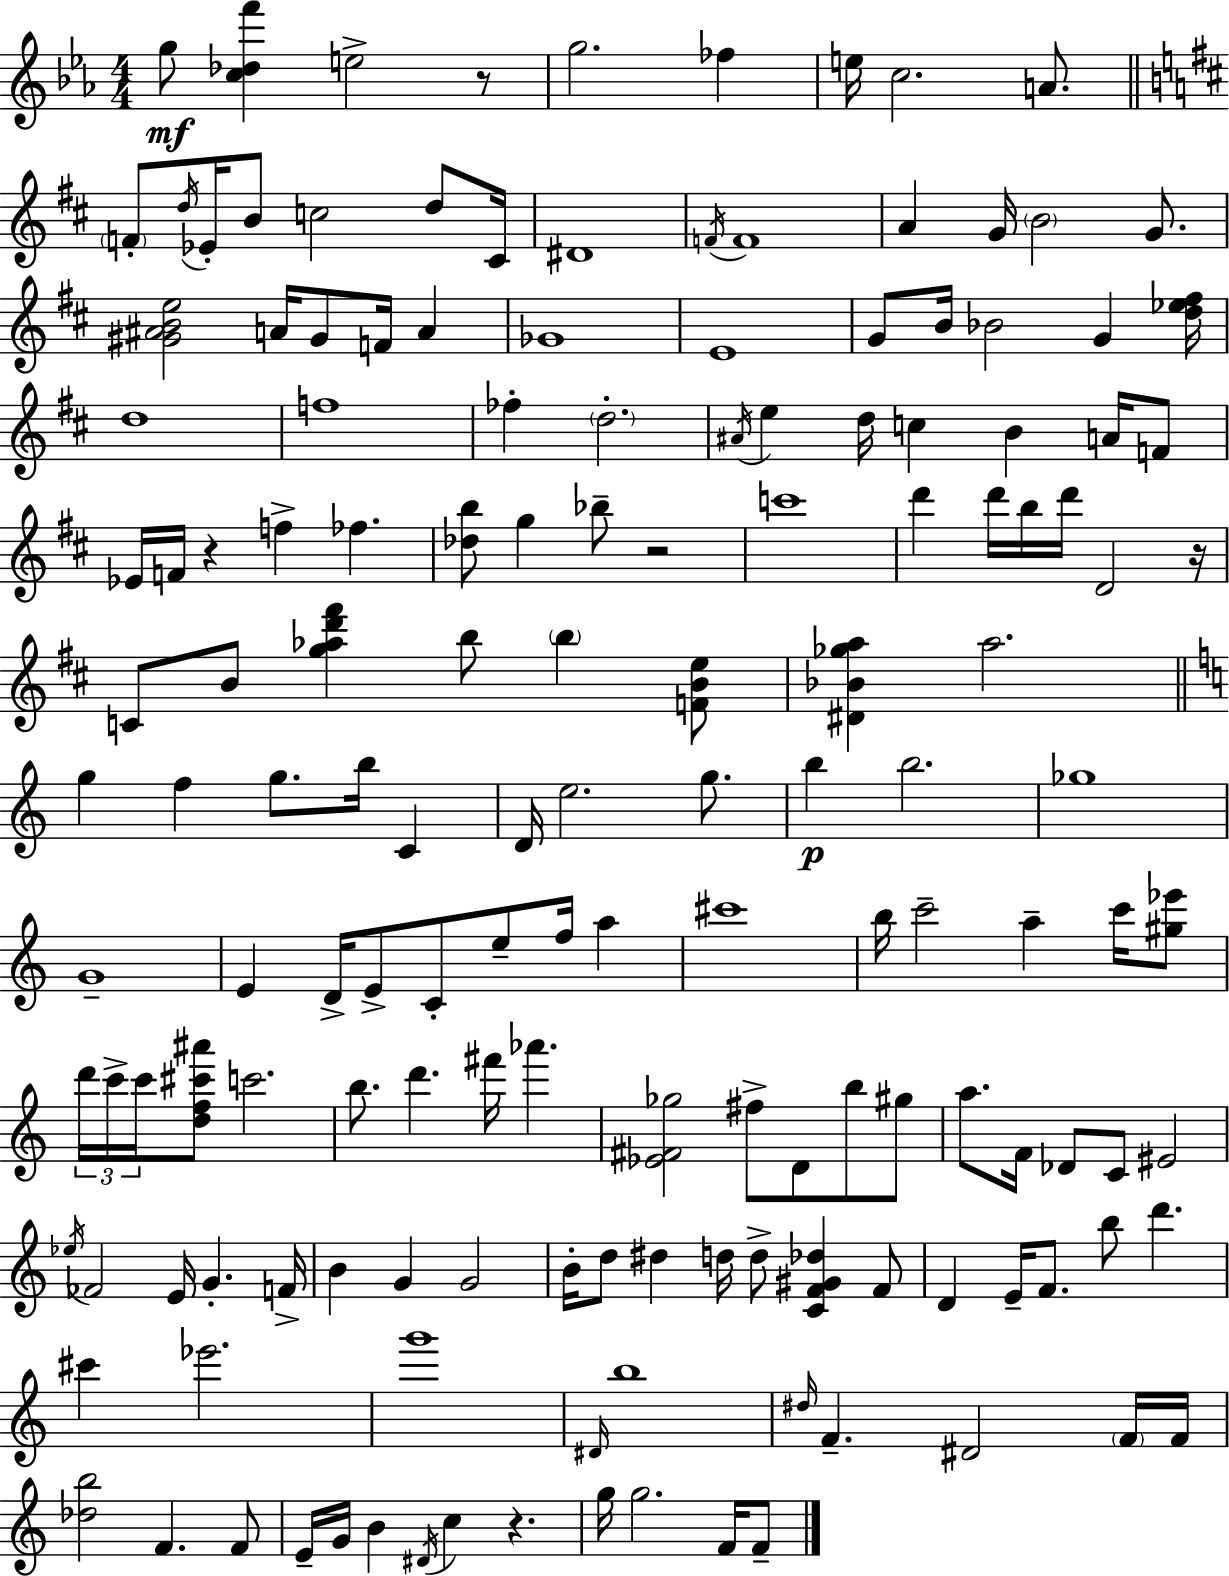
{
  \clef treble
  \numericTimeSignature
  \time 4/4
  \key c \minor
  g''8\mf <c'' des'' f'''>4 e''2-> r8 | g''2. fes''4 | e''16 c''2. a'8. | \bar "||" \break \key d \major \parenthesize f'8-. \acciaccatura { d''16 } ees'16-. b'8 c''2 d''8 cis'16 | dis'1 | \acciaccatura { f'16 } f'1 | a'4 g'16 \parenthesize b'2 g'8. | \break <gis' ais' b' e''>2 a'16 gis'8 f'16 a'4 | ges'1 | e'1 | g'8 b'16 bes'2 g'4 <d'' ees'' fis''>16 | \break d''1 | f''1 | fes''4-. \parenthesize d''2.-. | \acciaccatura { ais'16 } e''4 d''16 c''4 b'4 a'16 f'8 | \break ees'16 f'16 r4 f''4-> fes''4. | <des'' b''>8 g''4 bes''8-- r2 | c'''1 | d'''4 d'''16 b''16 d'''16 d'2 r16 | \break c'8 b'8 <g'' aes'' d''' fis'''>4 b''8 \parenthesize b''4 <f' b' e''>8 | <dis' bes' ges'' a''>4 a''2. | \bar "||" \break \key c \major g''4 f''4 g''8. b''16 c'4 | d'16 e''2. g''8. | b''4\p b''2. | ges''1 | \break g'1-- | e'4 d'16-> e'8-> c'8-. e''8-- f''16 a''4 | cis'''1 | b''16 c'''2-- a''4-- c'''16 <gis'' ees'''>8 | \break \tuplet 3/2 { d'''16 c'''16-> c'''16 } <d'' f'' cis''' ais'''>8 c'''2. | b''8. d'''4. fis'''16 aes'''4. | <ees' fis' ges''>2 fis''8-> d'8 b''8 gis''8 | a''8. f'16 des'8 c'8 eis'2 | \break \acciaccatura { ees''16 } fes'2 e'16 g'4.-. f'16-> | b'4 g'4 g'2 | b'16-. d''8 dis''4 d''16 d''8-> <c' f' gis' des''>4 f'8 | d'4 e'16-- f'8. b''8 d'''4. | \break cis'''4 ees'''2. | g'''1 | \grace { dis'16 } b''1 | \grace { dis''16 } f'4.-- dis'2 \parenthesize f'16 f'16 | \break <des'' b''>2 f'4. f'8 | e'16-- g'16 b'4 \acciaccatura { dis'16 } c''4 r4. | g''16 g''2. f'16 f'8-- | \bar "|."
}